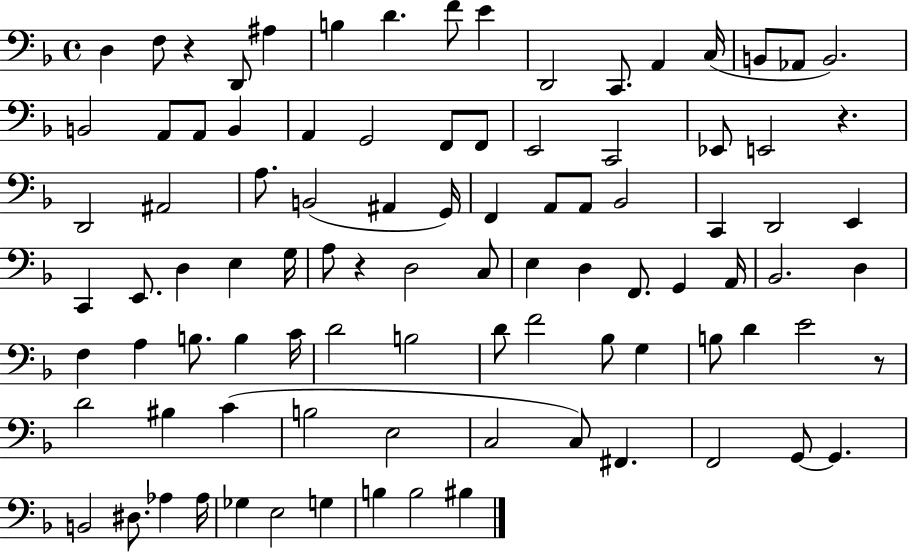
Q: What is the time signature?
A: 4/4